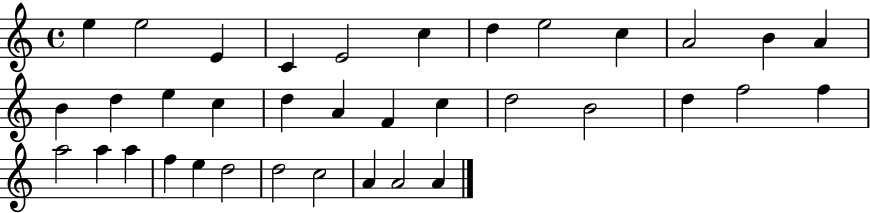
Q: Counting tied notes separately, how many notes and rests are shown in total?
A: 36